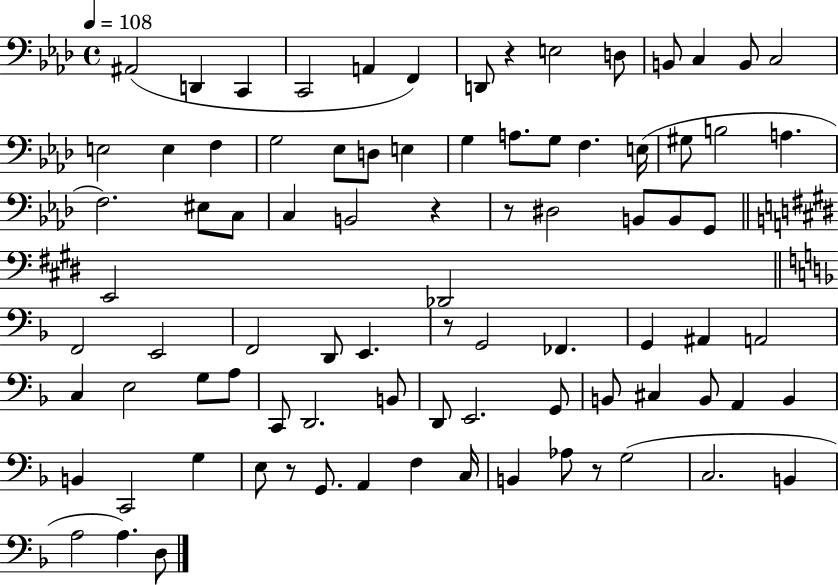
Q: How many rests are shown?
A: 6